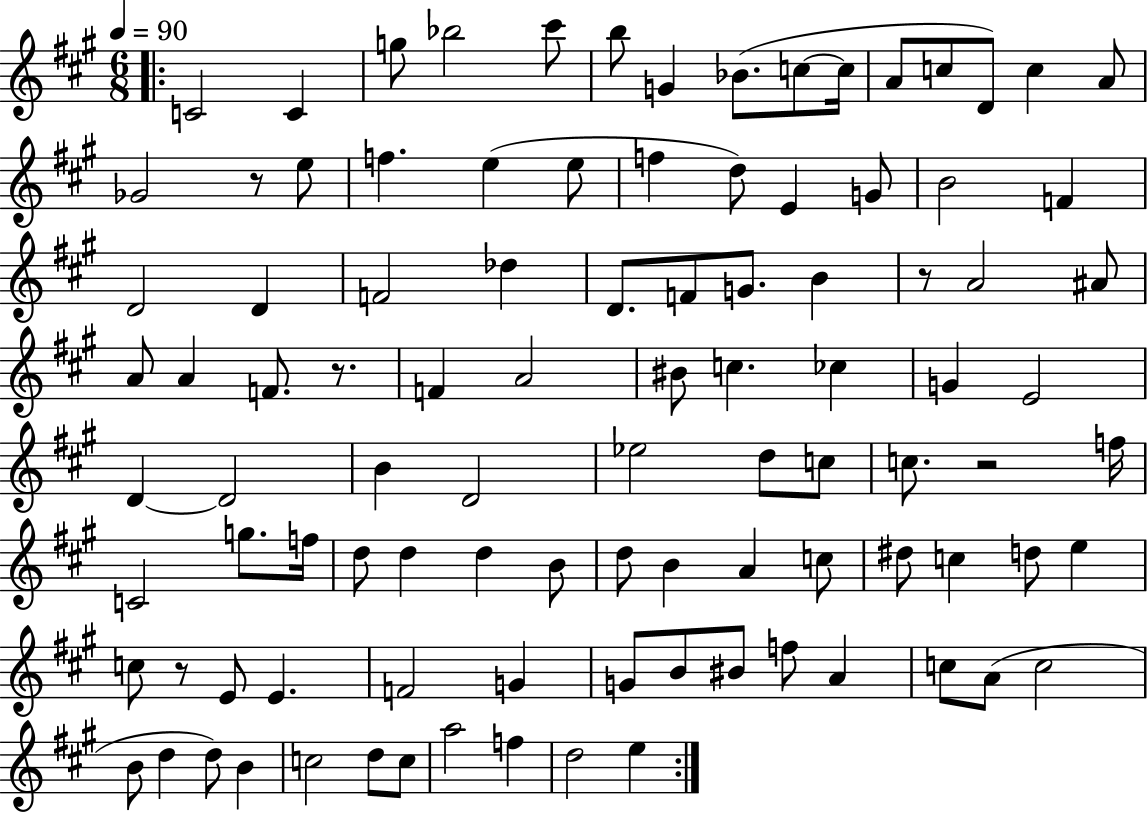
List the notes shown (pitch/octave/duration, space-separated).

C4/h C4/q G5/e Bb5/h C#6/e B5/e G4/q Bb4/e. C5/e C5/s A4/e C5/e D4/e C5/q A4/e Gb4/h R/e E5/e F5/q. E5/q E5/e F5/q D5/e E4/q G4/e B4/h F4/q D4/h D4/q F4/h Db5/q D4/e. F4/e G4/e. B4/q R/e A4/h A#4/e A4/e A4/q F4/e. R/e. F4/q A4/h B#4/e C5/q. Cb5/q G4/q E4/h D4/q D4/h B4/q D4/h Eb5/h D5/e C5/e C5/e. R/h F5/s C4/h G5/e. F5/s D5/e D5/q D5/q B4/e D5/e B4/q A4/q C5/e D#5/e C5/q D5/e E5/q C5/e R/e E4/e E4/q. F4/h G4/q G4/e B4/e B#4/e F5/e A4/q C5/e A4/e C5/h B4/e D5/q D5/e B4/q C5/h D5/e C5/e A5/h F5/q D5/h E5/q